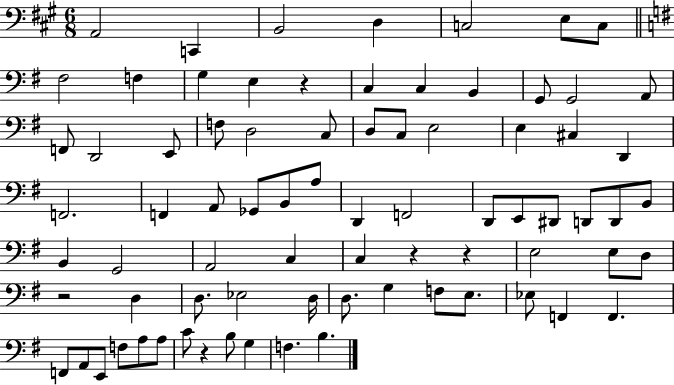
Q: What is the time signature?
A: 6/8